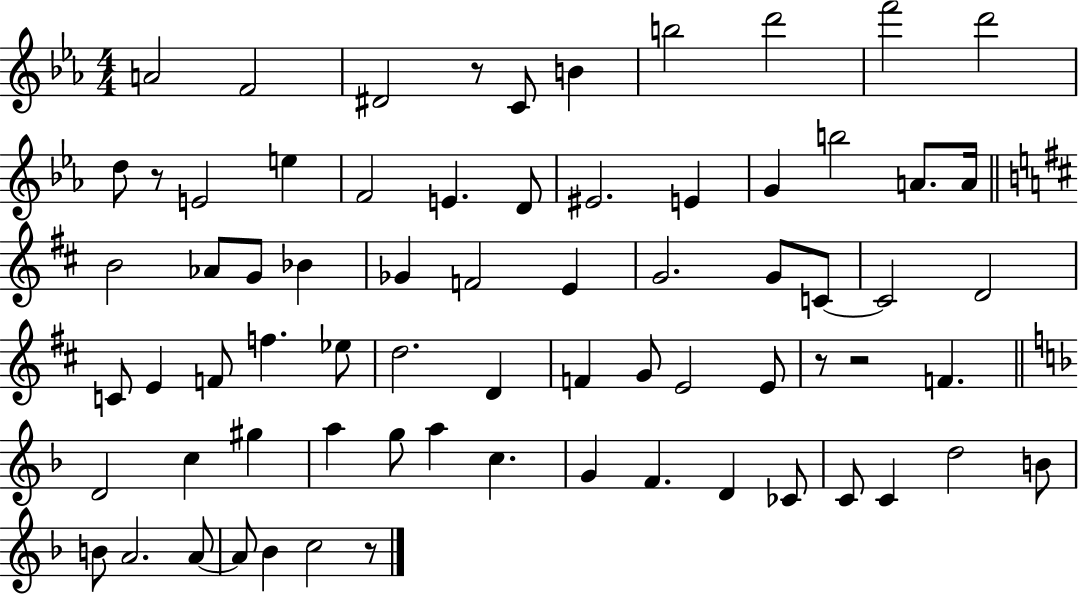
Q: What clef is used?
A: treble